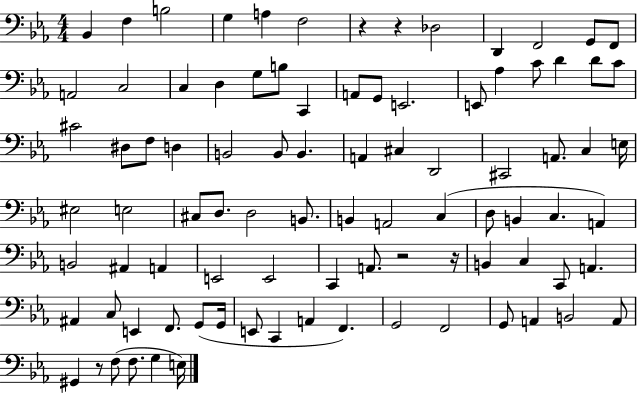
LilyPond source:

{
  \clef bass
  \numericTimeSignature
  \time 4/4
  \key ees \major
  bes,4 f4 b2 | g4 a4 f2 | r4 r4 des2 | d,4 f,2 g,8 f,8 | \break a,2 c2 | c4 d4 g8 b8 c,4 | a,8 g,8 e,2. | e,8 aes4 c'8 d'4 d'8 c'8 | \break cis'2 dis8 f8 d4 | b,2 b,8 b,4. | a,4 cis4 d,2 | cis,2 a,8. c4 e16 | \break eis2 e2 | cis8 d8. d2 b,8. | b,4 a,2 c4( | d8 b,4 c4. a,4) | \break b,2 ais,4 a,4 | e,2 e,2 | c,4 a,8. r2 r16 | b,4 c4 c,8 a,4. | \break ais,4 c8 e,4 f,8. g,8( g,16 | e,8 c,4 a,4 f,4.) | g,2 f,2 | g,8 a,4 b,2 a,8 | \break gis,4 r8 f8( f8. g4 e16) | \bar "|."
}